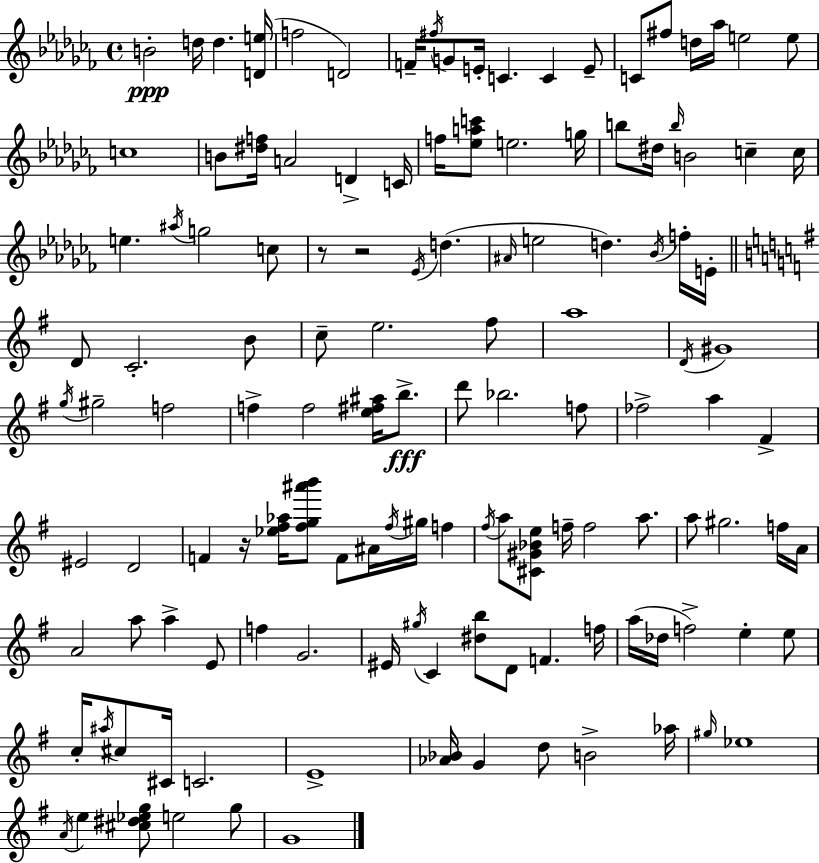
{
  \clef treble
  \time 4/4
  \defaultTimeSignature
  \key aes \minor
  b'2-.\ppp d''16 d''4. <d' e''>16( | f''2 d'2) | f'16-- \acciaccatura { fis''16 } g'8 e'16-. c'4. c'4 e'8-- | c'8 fis''8 d''16 aes''16 e''2 e''8 | \break c''1 | b'8 <dis'' f''>16 a'2 d'4-> c'16 | f''16 <ees'' a'' c'''>8 e''2. g''16 | b''8 dis''16 \grace { b''16 } b'2 c''4-- c''16 | \break e''4. \acciaccatura { ais''16 } g''2 c''8 | r8 r2 \acciaccatura { ees'16 }( d''4. | \grace { ais'16 } e''2 d''4.) \acciaccatura { bes'16 } f''16-. e'16-. | \bar "||" \break \key g \major d'8 c'2.-. b'8 | c''8-- e''2. fis''8 | a''1 | \acciaccatura { d'16 } gis'1 | \break \acciaccatura { g''16 } gis''2-- f''2 | f''4-> f''2 <e'' fis'' ais''>16 b''8.->\fff | d'''8 bes''2. f''8 | fes''2-> a''4 fis'4-> | \break eis'2 d'2 | f'4 r16 <ees'' fis'' aes''>16 <fis'' g'' ais''' b'''>8 f'8 ais'16 \acciaccatura { fis''16 } gis''16 f''4 | \acciaccatura { fis''16 } a''8 <cis' gis' bes' e''>8 f''16-- f''2 a''8. | a''8 gis''2. f''16 a'16 | \break a'2 a''8 a''4-> e'8 | f''4 g'2. | eis'16 \acciaccatura { gis''16 } c'4 <dis'' b''>8 d'8 f'4. f''16 | a''16( des''16 f''2->) e''4-. e''8 | \break c''16-. \acciaccatura { ais''16 } cis''8 cis'16 c'2. | e'1-> | <aes' bes'>16 g'4 d''8 b'2-> aes''16 | \grace { gis''16 } ees''1 | \break \acciaccatura { a'16 } e''4 <cis'' dis'' ees'' g''>8 e''2 g''8 | g'1 | \bar "|."
}